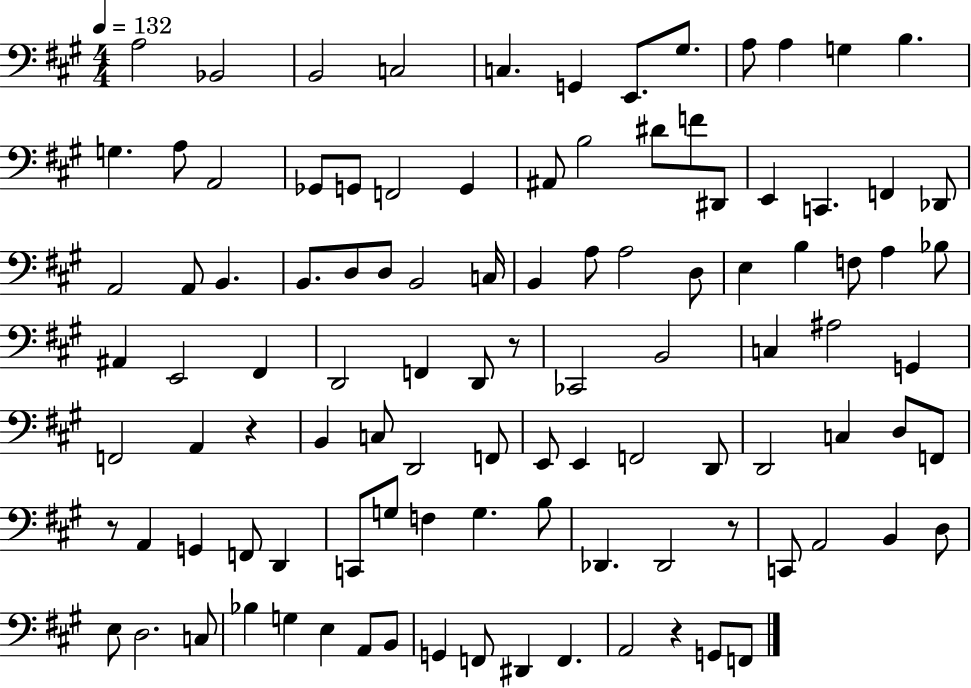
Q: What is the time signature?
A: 4/4